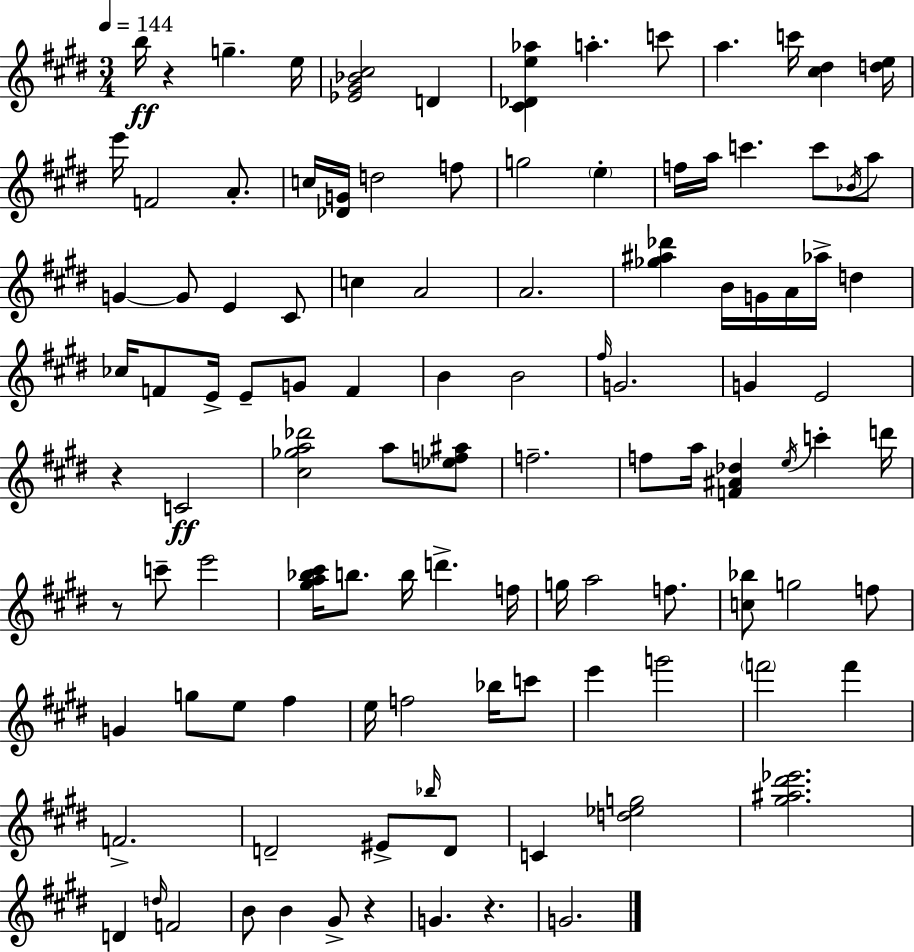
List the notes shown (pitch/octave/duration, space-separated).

B5/s R/q G5/q. E5/s [Eb4,G#4,Bb4,C#5]/h D4/q [C#4,Db4,E5,Ab5]/q A5/q. C6/e A5/q. C6/s [C#5,D#5]/q [D5,E5]/s E6/s F4/h A4/e. C5/s [Db4,G4]/s D5/h F5/e G5/h E5/q F5/s A5/s C6/q. C6/e {Bb4/s} A5/e G4/q G4/e E4/q C#4/e C5/q A4/h A4/h. [Gb5,A#5,Db6]/q B4/s G4/s A4/s Ab5/s D5/q Cb5/s F4/e E4/s E4/e G4/e F4/q B4/q B4/h {F#5/s} G4/h. G4/q E4/h R/q C4/h [C#5,Gb5,A5,Db6]/h A5/e [Eb5,F5,A#5]/e F5/h. F5/e A5/s [F4,A#4,Db5]/q {E5/s} C6/q D6/s R/e C6/e E6/h [G#5,A5,Bb5,C#6]/s B5/e. B5/s D6/q. F5/s G5/s A5/h F5/e. [C5,Bb5]/e G5/h F5/e G4/q G5/e E5/e F#5/q E5/s F5/h Bb5/s C6/e E6/q G6/h F6/h F6/q F4/h. D4/h E#4/e {Bb5/s} D4/e C4/q [D5,Eb5,G5]/h [G#5,A#5,D#6,Eb6]/h. D4/q {D5/s} F4/h B4/e B4/q G#4/e R/q G4/q. R/q. G4/h.